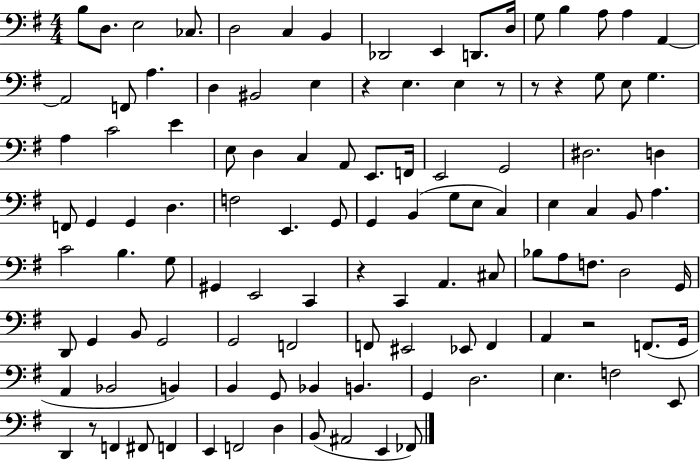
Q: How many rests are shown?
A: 7